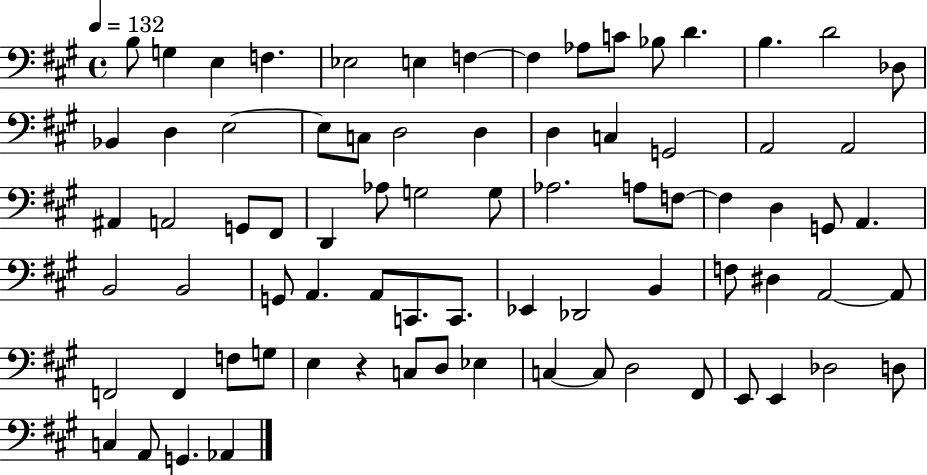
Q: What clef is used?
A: bass